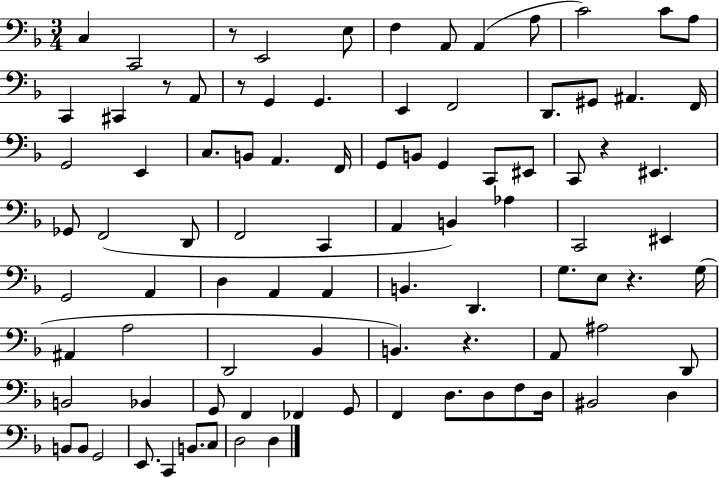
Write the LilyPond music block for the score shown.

{
  \clef bass
  \numericTimeSignature
  \time 3/4
  \key f \major
  c4 c,2 | r8 e,2 e8 | f4 a,8 a,4( a8 | c'2) c'8 a8 | \break c,4 cis,4 r8 a,8 | r8 g,4 g,4. | e,4 f,2 | d,8. gis,8 ais,4. f,16 | \break g,2 e,4 | c8. b,8 a,4. f,16 | g,8 b,8 g,4 c,8 eis,8 | c,8 r4 eis,4. | \break ges,8 f,2( d,8 | f,2 c,4 | a,4 b,4) aes4 | c,2 eis,4 | \break g,2 a,4 | d4 a,4 a,4 | b,4. d,4. | g8. e8 r4. g16( | \break ais,4 a2 | d,2 bes,4 | b,4.) r4. | a,8 ais2 d,8 | \break b,2 bes,4 | g,8 f,4 fes,4 g,8 | f,4 d8. d8 f8 d16 | bis,2 d4 | \break b,8 b,8 g,2 | e,8. c,4 b,8. c8 | d2 d4 | \bar "|."
}